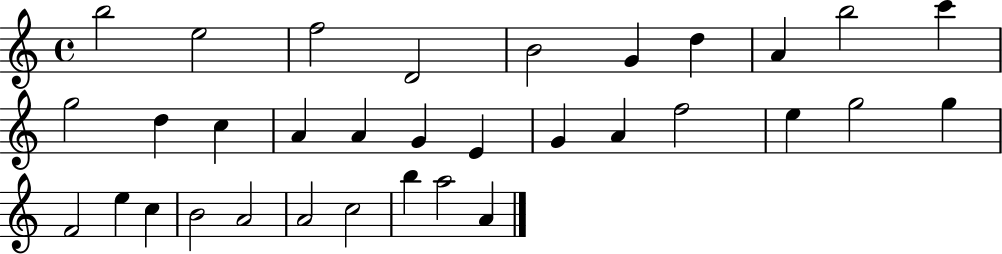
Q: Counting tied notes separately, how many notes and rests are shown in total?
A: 33